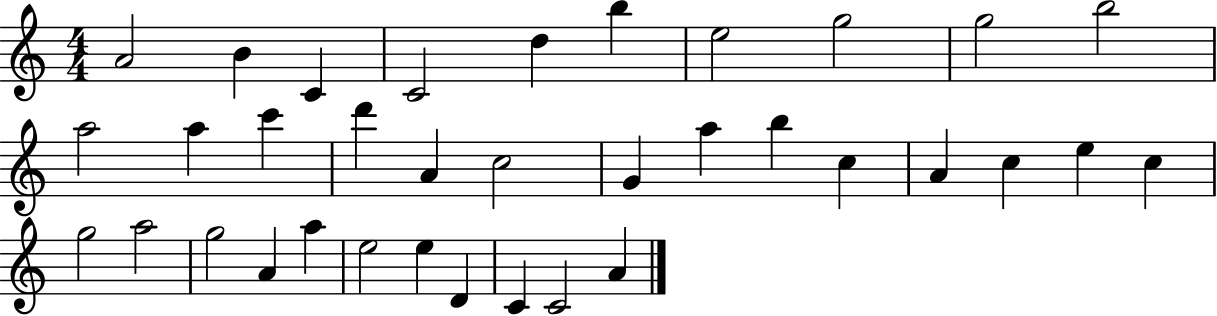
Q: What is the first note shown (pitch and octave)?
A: A4